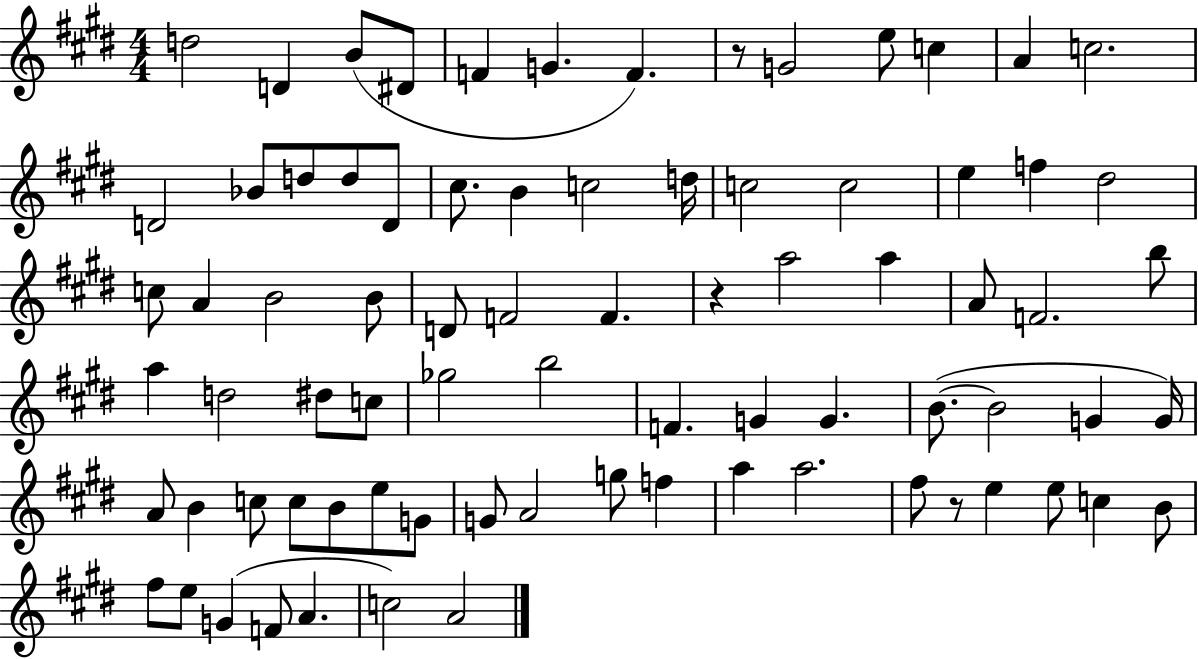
D5/h D4/q B4/e D#4/e F4/q G4/q. F4/q. R/e G4/h E5/e C5/q A4/q C5/h. D4/h Bb4/e D5/e D5/e D4/e C#5/e. B4/q C5/h D5/s C5/h C5/h E5/q F5/q D#5/h C5/e A4/q B4/h B4/e D4/e F4/h F4/q. R/q A5/h A5/q A4/e F4/h. B5/e A5/q D5/h D#5/e C5/e Gb5/h B5/h F4/q. G4/q G4/q. B4/e. B4/h G4/q G4/s A4/e B4/q C5/e C5/e B4/e E5/e G4/e G4/e A4/h G5/e F5/q A5/q A5/h. F#5/e R/e E5/q E5/e C5/q B4/e F#5/e E5/e G4/q F4/e A4/q. C5/h A4/h